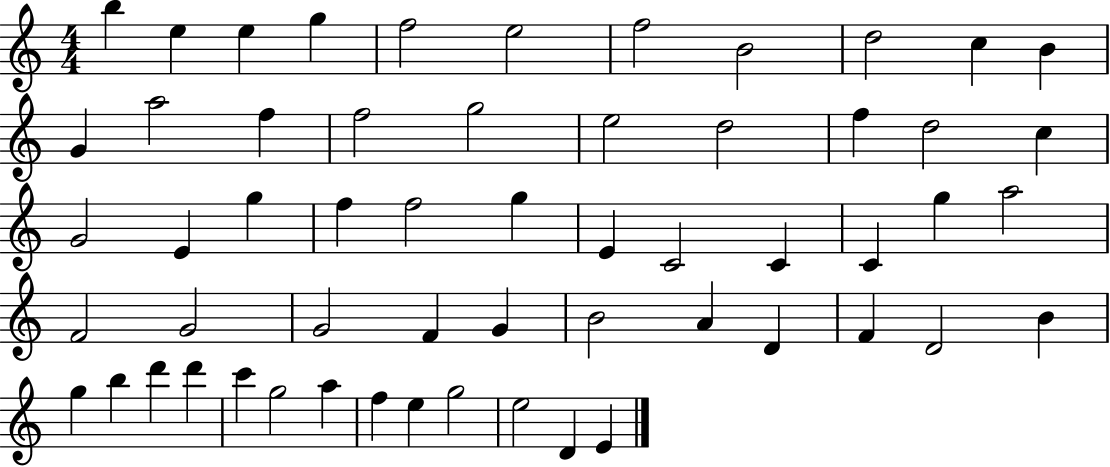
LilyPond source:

{
  \clef treble
  \numericTimeSignature
  \time 4/4
  \key c \major
  b''4 e''4 e''4 g''4 | f''2 e''2 | f''2 b'2 | d''2 c''4 b'4 | \break g'4 a''2 f''4 | f''2 g''2 | e''2 d''2 | f''4 d''2 c''4 | \break g'2 e'4 g''4 | f''4 f''2 g''4 | e'4 c'2 c'4 | c'4 g''4 a''2 | \break f'2 g'2 | g'2 f'4 g'4 | b'2 a'4 d'4 | f'4 d'2 b'4 | \break g''4 b''4 d'''4 d'''4 | c'''4 g''2 a''4 | f''4 e''4 g''2 | e''2 d'4 e'4 | \break \bar "|."
}